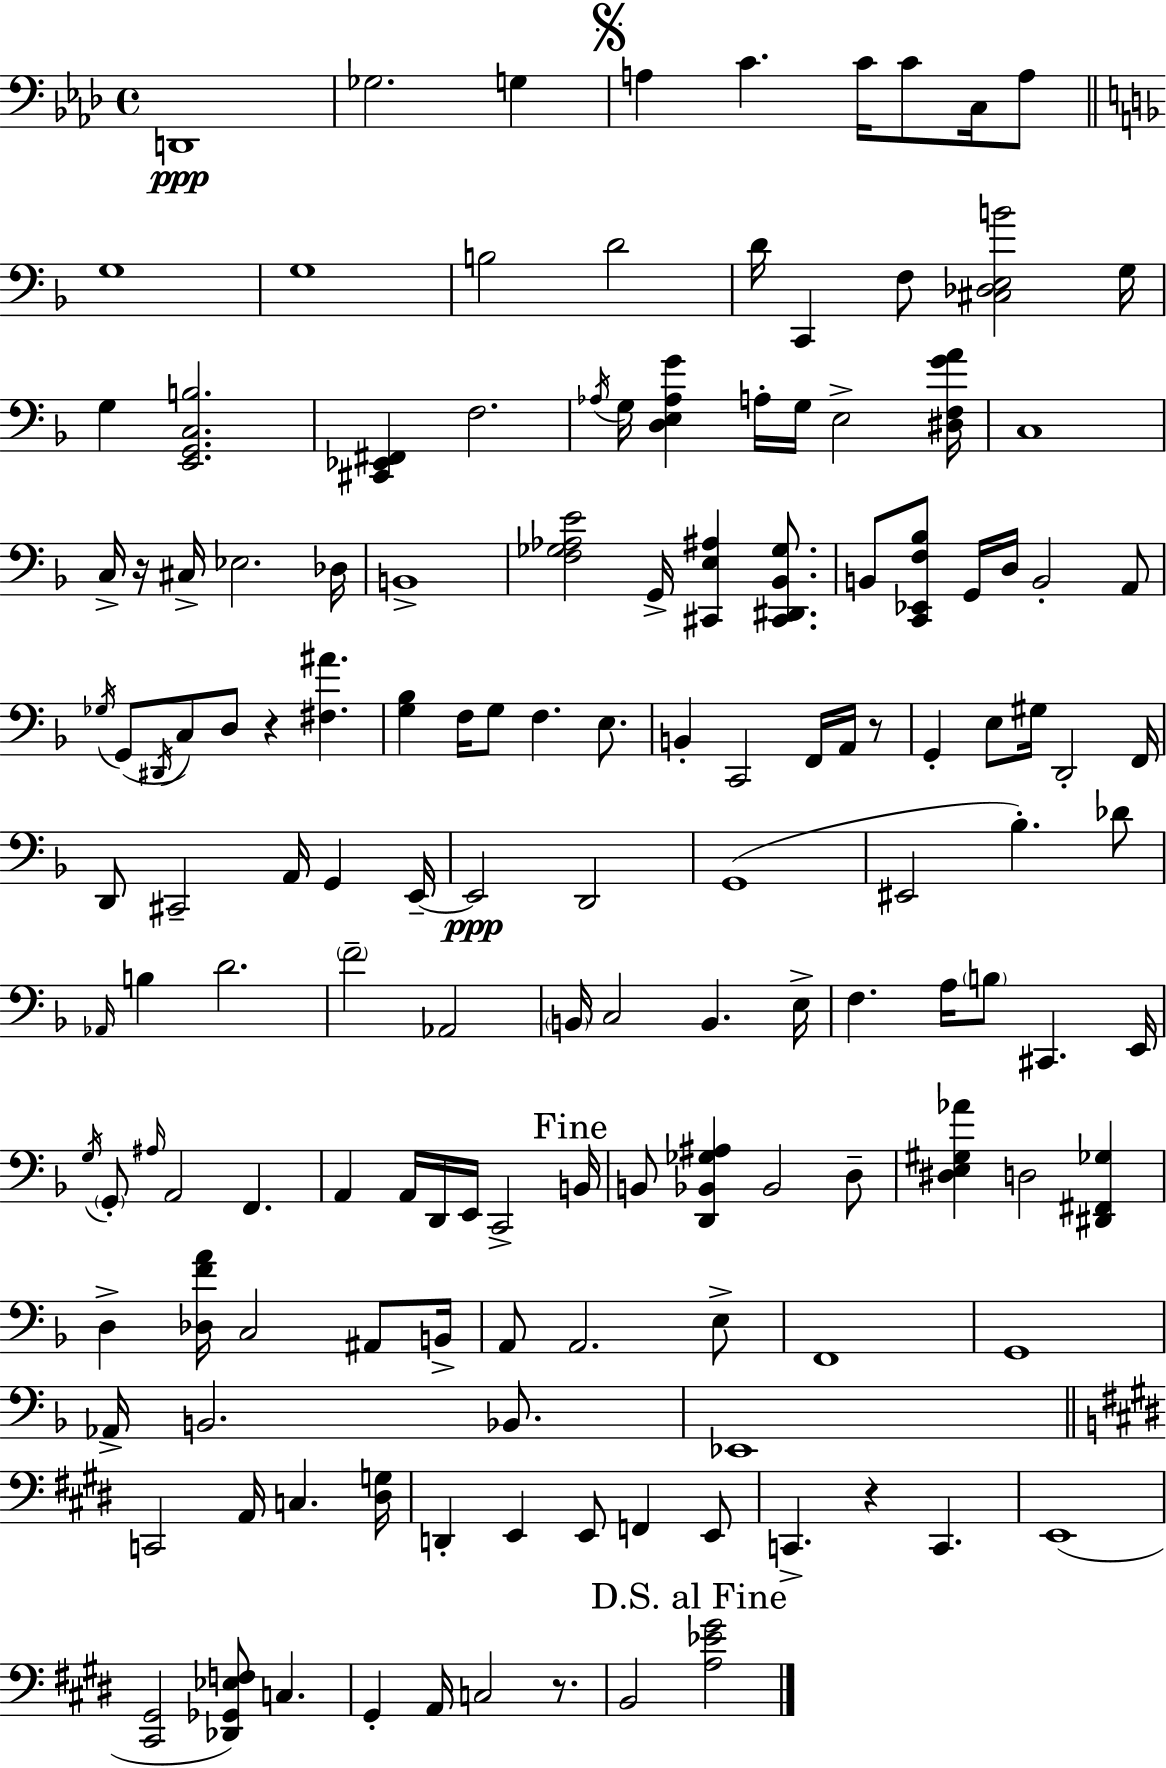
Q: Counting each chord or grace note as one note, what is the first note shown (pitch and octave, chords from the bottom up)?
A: D2